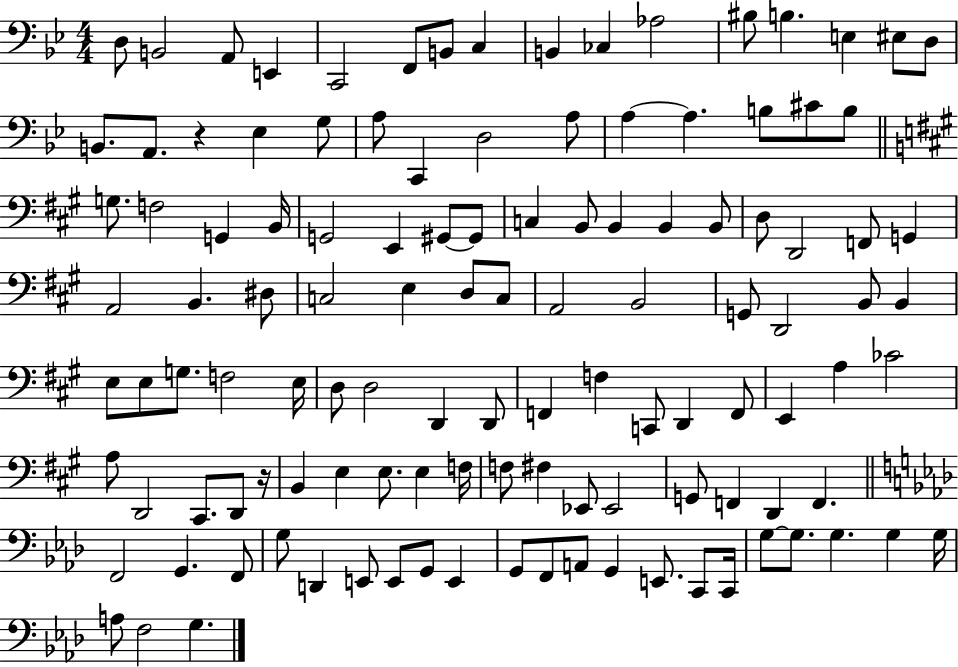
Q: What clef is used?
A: bass